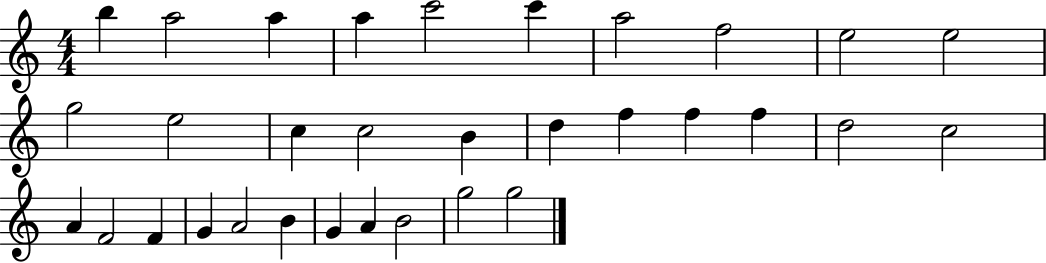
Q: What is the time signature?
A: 4/4